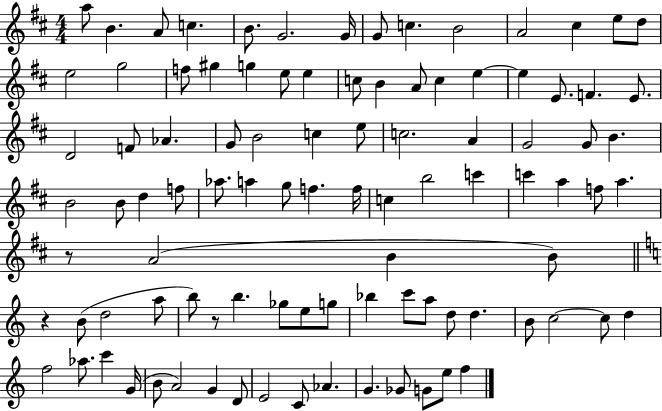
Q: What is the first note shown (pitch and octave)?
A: A5